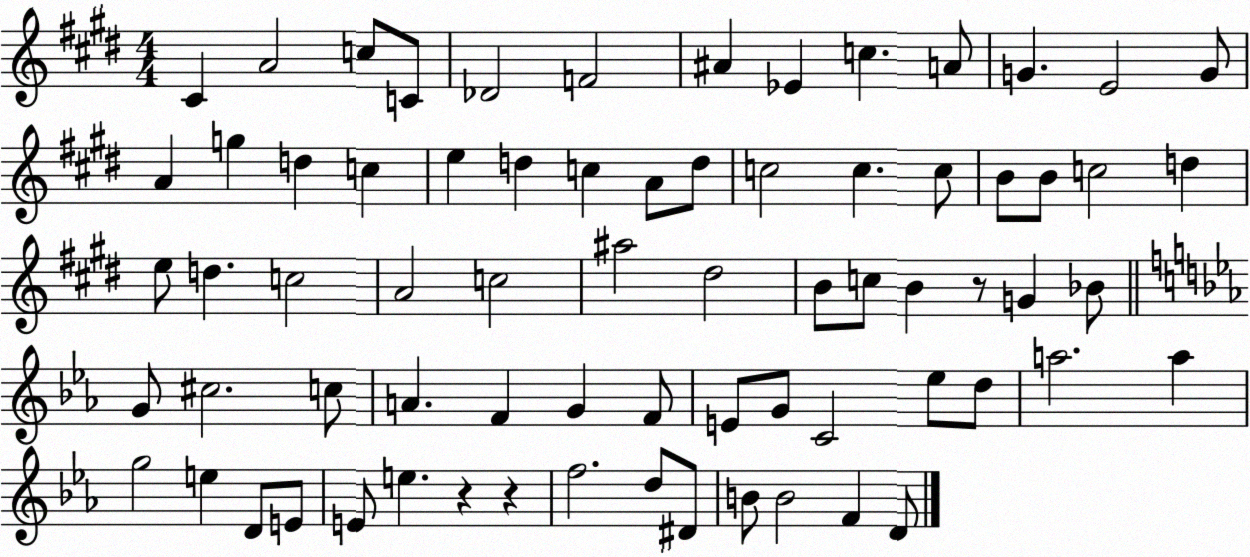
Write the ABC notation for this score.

X:1
T:
M:4/4
L:1/8
K:E
C2 A4 =c =C | _D4 =F4 | ^A2 _E2 =c3 =A | =G3 E4 =G |
A2 =g2 =d2 =c2 | e2 =d2 =c2 A =d | =c4 =c3 =c | B B =c4 =d2 |
e =d3 =c4 | A4 =c4 | ^a4 d4 | B =c B2 z =G2 _B ||
K:Cm
G ^c6 =c | =A3 F2 G2 F | =E G C4 _e d | =a6 =a2 |
g4 =e2 D =E | =E =e3 z2 z2 | f6 d ^D | =B =B4 F2 D |]